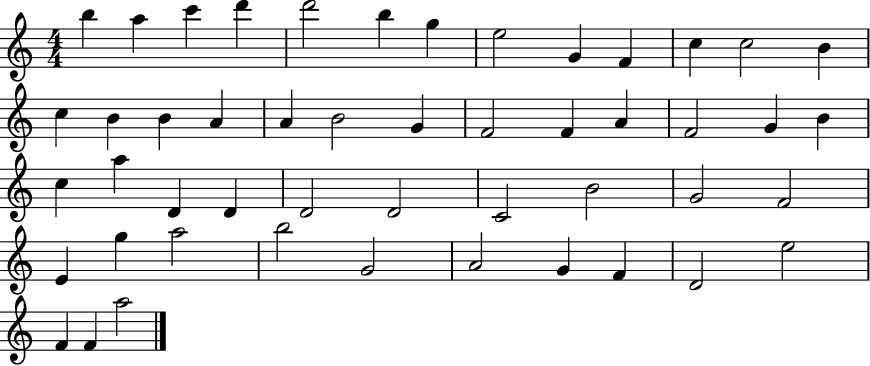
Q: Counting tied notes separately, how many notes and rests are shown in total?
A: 49